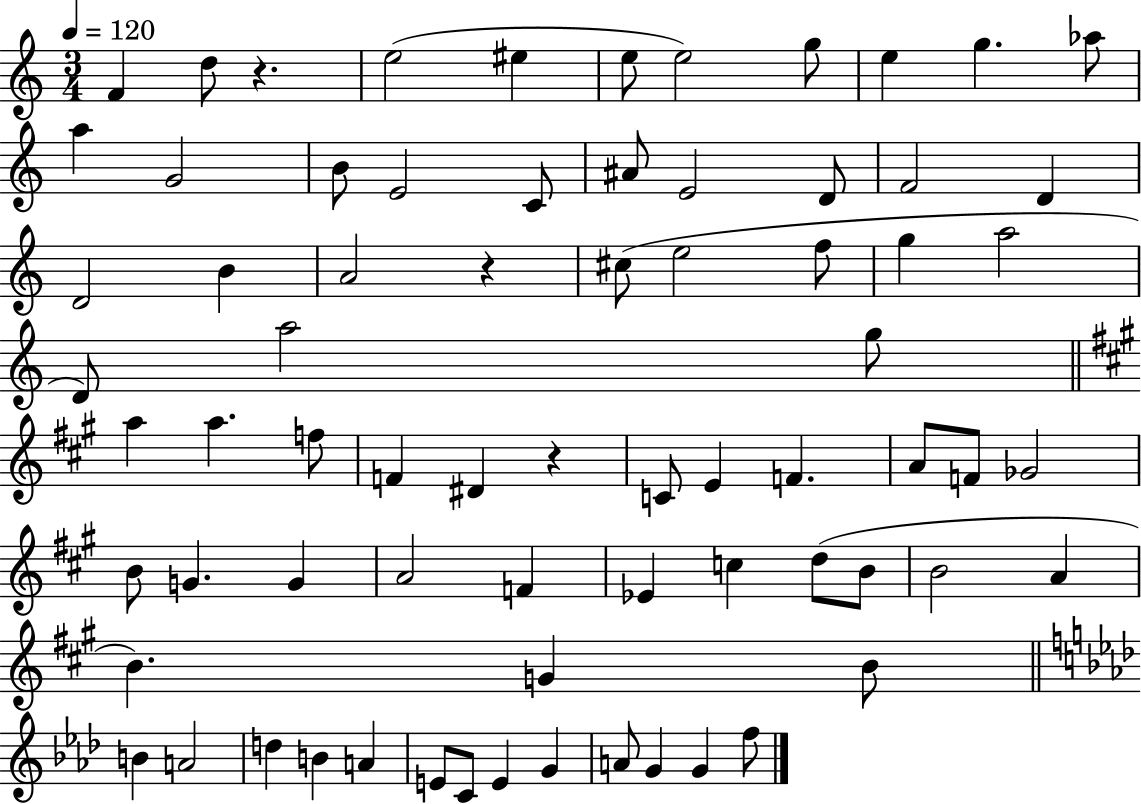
X:1
T:
M:3/4
L:1/8
Q:1/4=120
K:C
F2 d z3 | (e4 ^e2 | e e4) g | e2 g3 _a |
a2 G4 | B E4 C | ^A E4 D | F4 D2 |
D4 B2 | A4 z2 | (^c e4 f | g2 a4 |
D) a4 g ||
K:A
a2 a3 =f | =F2 ^D2 z2 | =C E2 =F3 | A =F _G4 |
B =G3 =G2 | A4 =F2 | _E2 =c2 (d B | B4 A2 |
B3) =G2 B ||
K:Ab
=B2 =A4 | =d2 =B2 =A2 | =E C =E2 G2 | =A G2 G2 f |]